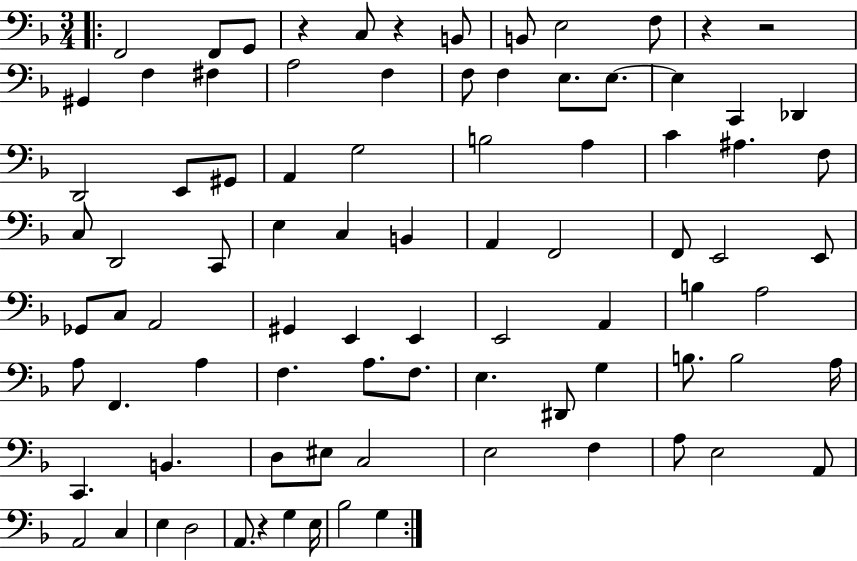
{
  \clef bass
  \numericTimeSignature
  \time 3/4
  \key f \major
  \repeat volta 2 { \bar ".|:" f,2 f,8 g,8 | r4 c8 r4 b,8 | b,8 e2 f8 | r4 r2 | \break gis,4 f4 fis4 | a2 f4 | f8 f4 e8. e8.~ | e4 c,4 des,4 | \break d,2 e,8 gis,8 | a,4 g2 | b2 a4 | c'4 ais4. f8 | \break c8 d,2 c,8 | e4 c4 b,4 | a,4 f,2 | f,8 e,2 e,8 | \break ges,8 c8 a,2 | gis,4 e,4 e,4 | e,2 a,4 | b4 a2 | \break a8 f,4. a4 | f4. a8. f8. | e4. dis,8 g4 | b8. b2 a16 | \break c,4. b,4. | d8 eis8 c2 | e2 f4 | a8 e2 a,8 | \break a,2 c4 | e4 d2 | a,8. r4 g4 e16 | bes2 g4 | \break }
}